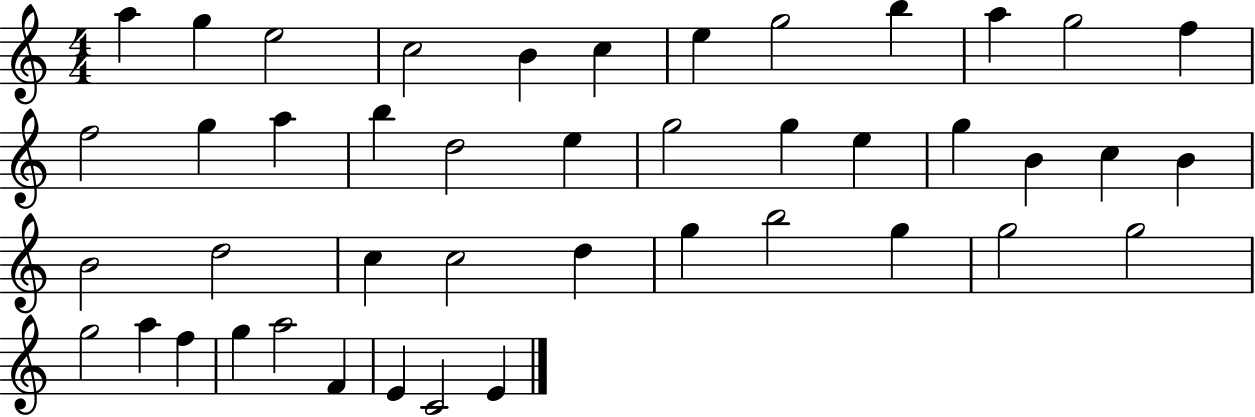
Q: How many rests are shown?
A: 0